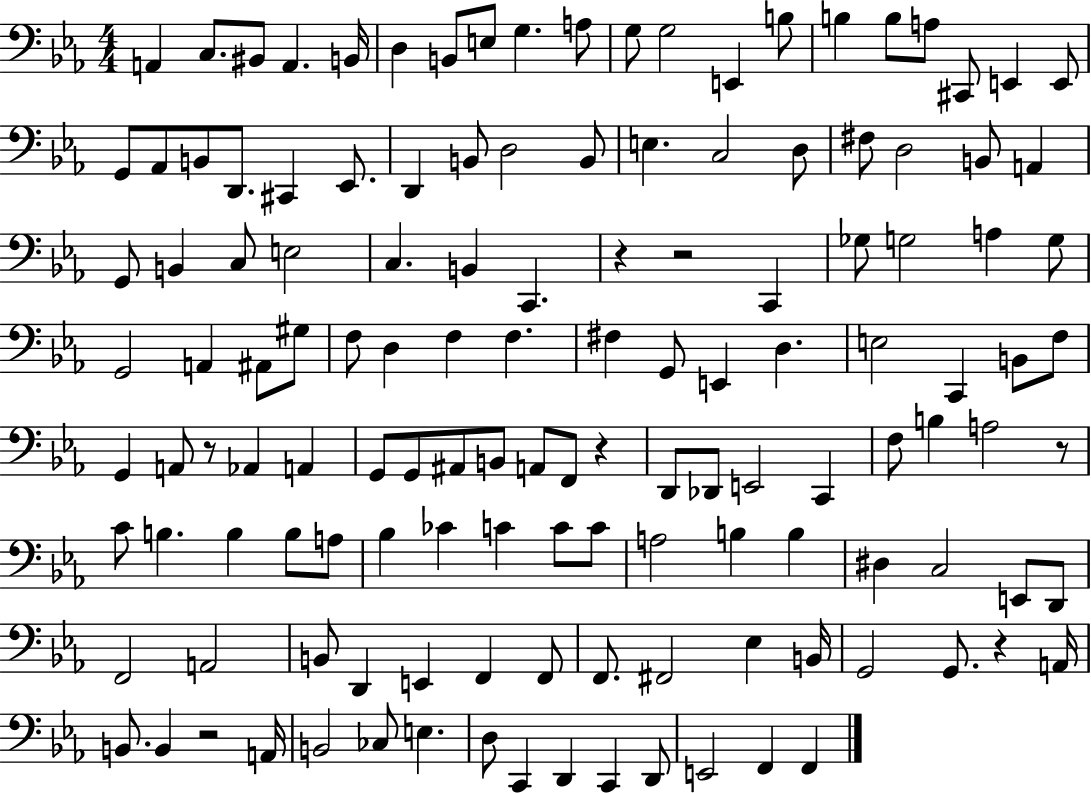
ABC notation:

X:1
T:
M:4/4
L:1/8
K:Eb clef=bass
=A,,2 C,3/2 ^B,, =A,,3 =B,,/2 | D,2 =B,, =E, G,3 =A, | G, G,4 =E,,2 =B, | =B,2 =B, =A, ^C,, =E,,2 =E,, |
G,, A,, =B,, D,,3/2 ^C,,2 E,,3/2 | D,,2 =B,, D,4 =B,, | =E,3 C,4 D, | ^F, D,4 =B,, =A,,2 |
G,, =B,,2 C, =E,4 | C,3 =B,,2 C,,3 | z2 z4 C,,2 | _G, =G,4 =A,2 =G, |
G,,4 =A,,2 ^A,, ^G, | F, D,2 F,2 F,3 | ^F,2 G,, =E,,2 D,3 | =E,4 C,,2 =B,, F, |
G,,2 =A,, z _A,,2 =A,,2 | G,, G,, ^A,, =B,, =A,, F,, z2 | D,, _D,, =E,,4 C,,2 | F, =B,2 =A,4 z |
C =B,3 =B,2 =B, =A, | B,2 _C2 =C2 =C =C | =A,4 =B,2 =B,2 | ^D,2 C,4 =E,, =D,, |
F,,4 =A,,4 | =B,, D,,2 =E,,2 F,,2 F,, | F,,3/2 ^F,,4 E,2 =B,,/2 | G,,4 G,,3/2 z2 =A,,/2 |
=B,,3/2 =B,,2 z4 =A,,/2 | =B,,4 _C, =E,3 | D, C,,2 D,,2 C,,2 D,, | =E,,4 F,,2 F,,2 |]